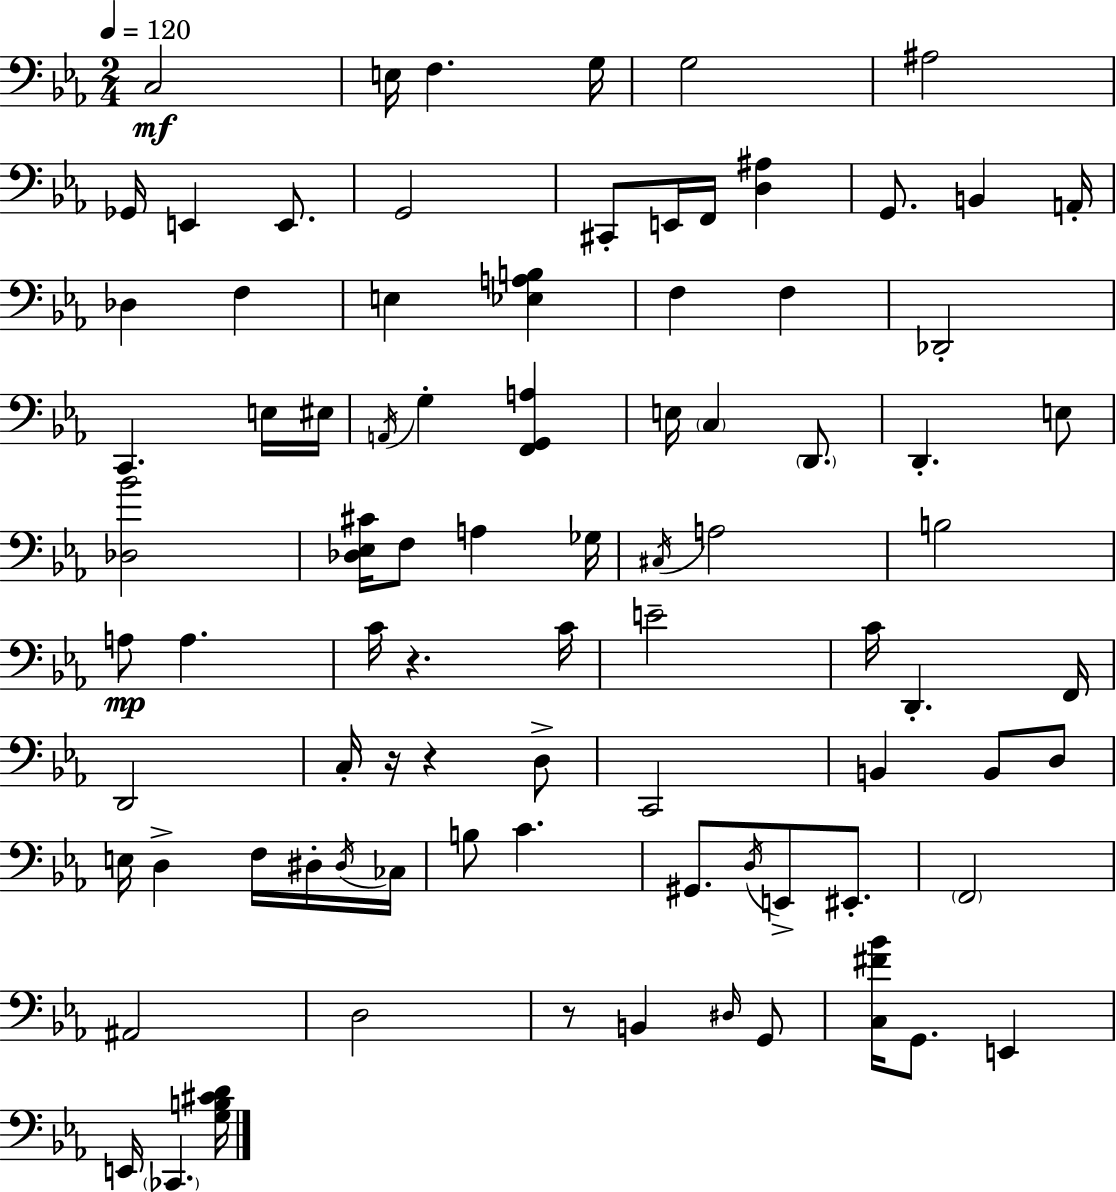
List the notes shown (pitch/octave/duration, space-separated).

C3/h E3/s F3/q. G3/s G3/h A#3/h Gb2/s E2/q E2/e. G2/h C#2/e E2/s F2/s [D3,A#3]/q G2/e. B2/q A2/s Db3/q F3/q E3/q [Eb3,A3,B3]/q F3/q F3/q Db2/h C2/q. E3/s E#3/s {A2/s} G3/q [F2,G2,A3]/q E3/s C3/q D2/e. D2/q. E3/e [Db3,Bb4]/h [Db3,Eb3,C#4]/s F3/e A3/q Gb3/s {C#3/s} A3/h B3/h A3/e A3/q. C4/s R/q. C4/s E4/h C4/s D2/q. F2/s D2/h C3/s R/s R/q D3/e C2/h B2/q B2/e D3/e E3/s D3/q F3/s D#3/s {D#3/s} Cb3/s B3/e C4/q. G#2/e. {D3/s} E2/e E#2/e. F2/h A#2/h D3/h R/e B2/q {D#3/s} G2/e [C3,F#4,Bb4]/s G2/e. E2/q E2/s Cb2/q. [G3,B3,C#4,D4]/s